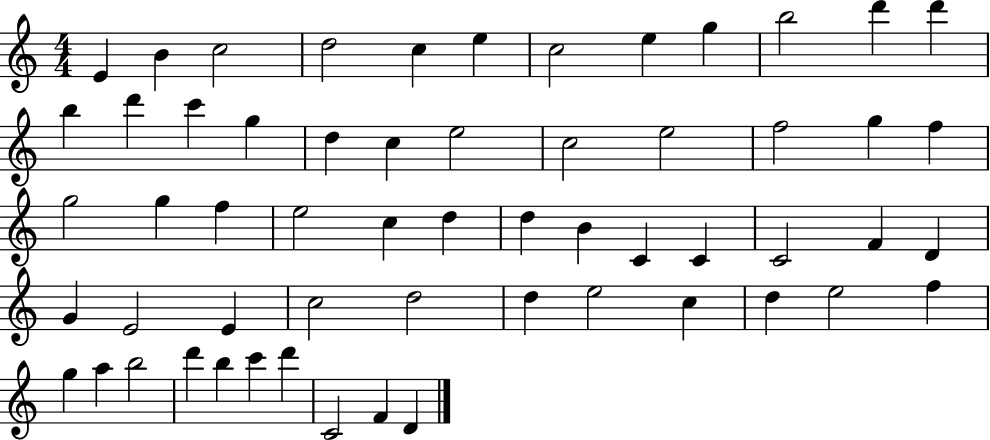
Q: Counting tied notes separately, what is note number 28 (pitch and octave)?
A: E5